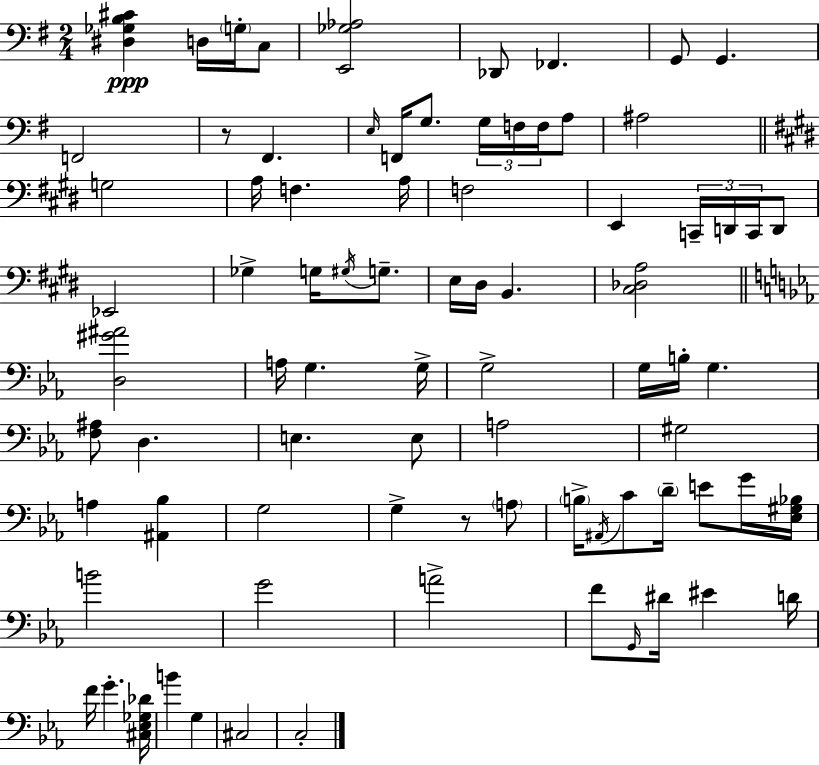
{
  \clef bass
  \numericTimeSignature
  \time 2/4
  \key e \minor
  <dis ges b cis'>4\ppp d16 \parenthesize g16-. c8 | <e, ges aes>2 | des,8 fes,4. | g,8 g,4. | \break f,2 | r8 fis,4. | \grace { e16 } f,16 g8. \tuplet 3/2 { g16 f16 f16 } a8 | ais2 | \break \bar "||" \break \key e \major g2 | a16 f4. a16 | f2 | e,4 \tuplet 3/2 { c,16-- d,16 c,16 } d,8 | \break ees,2 | ges4-> g16 \acciaccatura { gis16 } g8.-- | e16 dis16 b,4. | <cis des a>2 | \break \bar "||" \break \key c \minor <d gis' ais'>2 | a16 g4. g16-> | g2-> | g16 b16-. g4. | \break <f ais>8 d4. | e4. e8 | a2 | gis2 | \break a4 <ais, bes>4 | g2 | g4-> r8 \parenthesize a8 | \parenthesize b16-> \acciaccatura { ais,16 } c'8 \parenthesize d'16-- e'8 g'16 <ees gis bes>16 | \break b'2 | g'2 | a'2-> | f'8 \grace { g,16 } dis'16 eis'4 d'16 | \break f'16 g'4.-. <cis ees ges des'>16 | b'4 g4 | cis2 | c2-. | \break \bar "|."
}